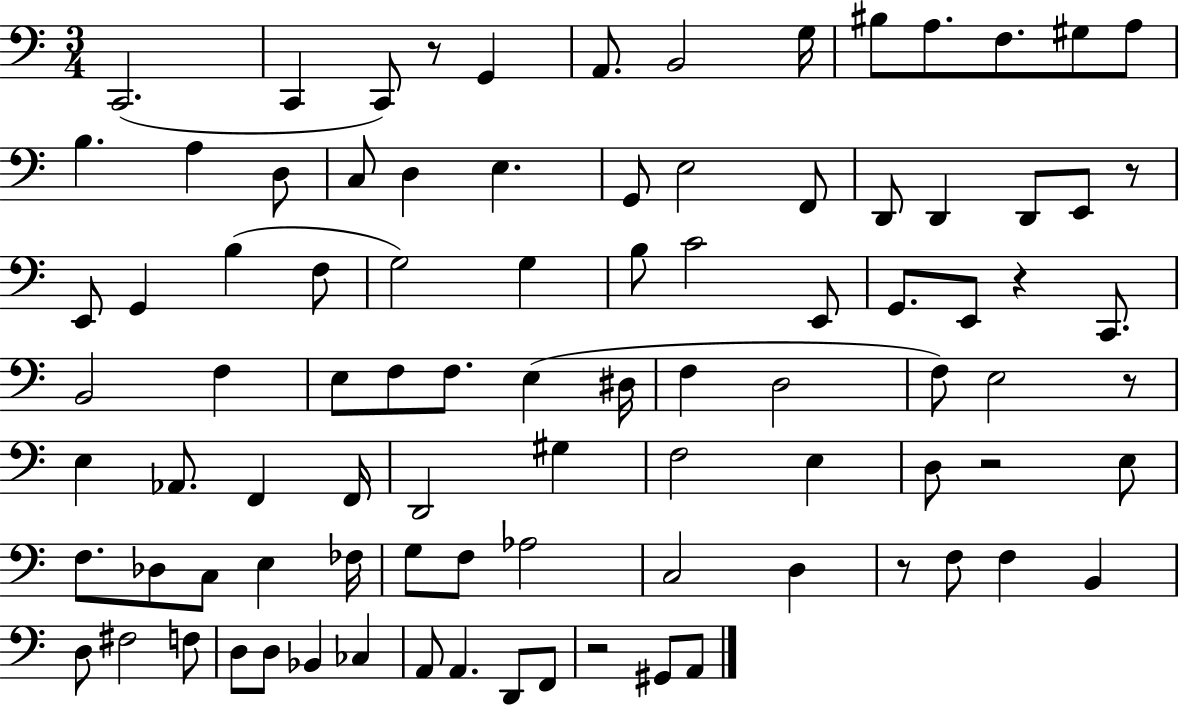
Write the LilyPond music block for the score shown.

{
  \clef bass
  \numericTimeSignature
  \time 3/4
  \key c \major
  c,2.( | c,4 c,8) r8 g,4 | a,8. b,2 g16 | bis8 a8. f8. gis8 a8 | \break b4. a4 d8 | c8 d4 e4. | g,8 e2 f,8 | d,8 d,4 d,8 e,8 r8 | \break e,8 g,4 b4( f8 | g2) g4 | b8 c'2 e,8 | g,8. e,8 r4 c,8. | \break b,2 f4 | e8 f8 f8. e4( dis16 | f4 d2 | f8) e2 r8 | \break e4 aes,8. f,4 f,16 | d,2 gis4 | f2 e4 | d8 r2 e8 | \break f8. des8 c8 e4 fes16 | g8 f8 aes2 | c2 d4 | r8 f8 f4 b,4 | \break d8 fis2 f8 | d8 d8 bes,4 ces4 | a,8 a,4. d,8 f,8 | r2 gis,8 a,8 | \break \bar "|."
}